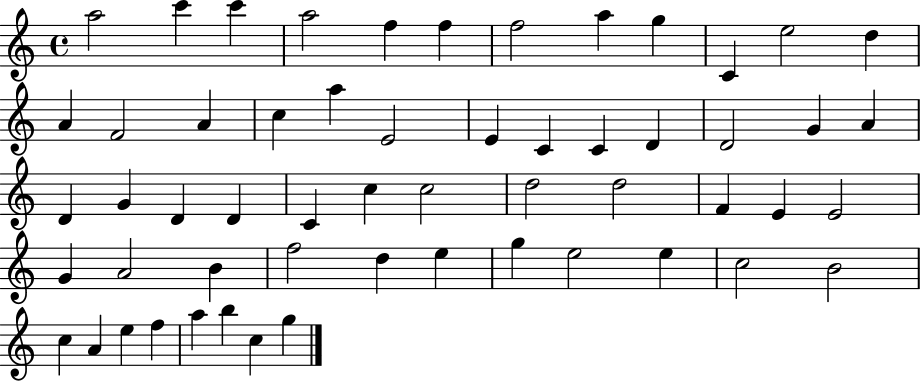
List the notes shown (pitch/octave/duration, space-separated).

A5/h C6/q C6/q A5/h F5/q F5/q F5/h A5/q G5/q C4/q E5/h D5/q A4/q F4/h A4/q C5/q A5/q E4/h E4/q C4/q C4/q D4/q D4/h G4/q A4/q D4/q G4/q D4/q D4/q C4/q C5/q C5/h D5/h D5/h F4/q E4/q E4/h G4/q A4/h B4/q F5/h D5/q E5/q G5/q E5/h E5/q C5/h B4/h C5/q A4/q E5/q F5/q A5/q B5/q C5/q G5/q